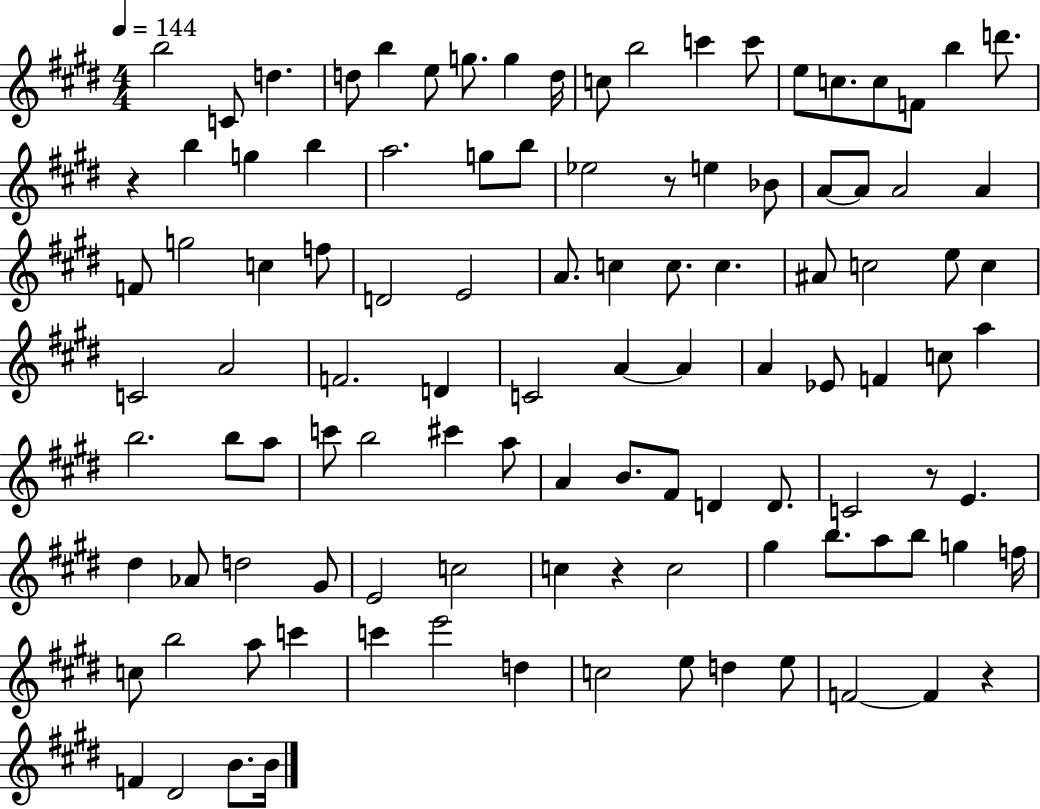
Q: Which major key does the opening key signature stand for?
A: E major